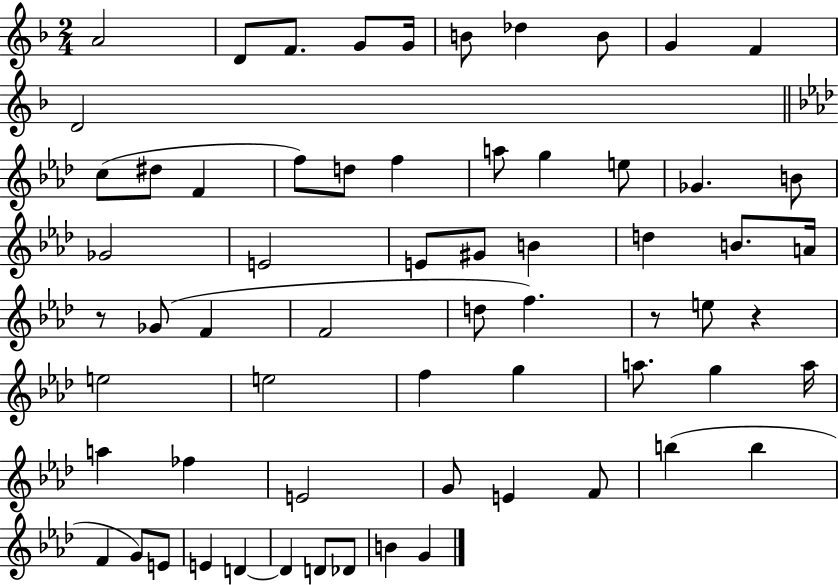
{
  \clef treble
  \numericTimeSignature
  \time 2/4
  \key f \major
  a'2 | d'8 f'8. g'8 g'16 | b'8 des''4 b'8 | g'4 f'4 | \break d'2 | \bar "||" \break \key f \minor c''8( dis''8 f'4 | f''8) d''8 f''4 | a''8 g''4 e''8 | ges'4. b'8 | \break ges'2 | e'2 | e'8 gis'8 b'4 | d''4 b'8. a'16 | \break r8 ges'8( f'4 | f'2 | d''8 f''4.) | r8 e''8 r4 | \break e''2 | e''2 | f''4 g''4 | a''8. g''4 a''16 | \break a''4 fes''4 | e'2 | g'8 e'4 f'8 | b''4( b''4 | \break f'4 g'8) e'8 | e'4 d'4~ | d'4 d'8 des'8 | b'4 g'4 | \break \bar "|."
}